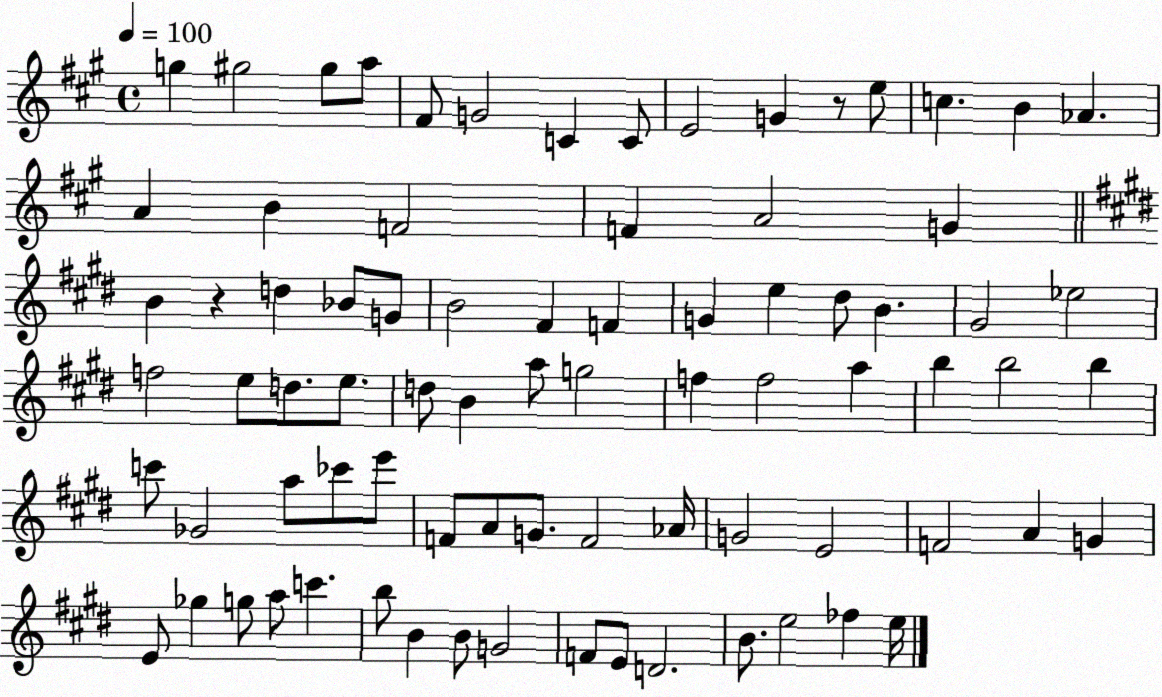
X:1
T:
M:C
L:1/8
Q:1/4=100
K:A
=g2 ^g4 ^g a | F =G4 =C2 =C | E4 =G2 z e | =c3 B2 _A3 |
A2 B2 =F4 | =F2 A4 =G2 ||
K:E
B2 z2 =d2 _B =G | B4 F2 =F2 | =G2 e2 d B3 | G4 _e4 |
=f4 e =d3/2 e3/2 | =d B2 a =g4 | =f2 =f4 a2 | b2 b4 b2 |
=c' _G4 a _c' e' | =F A =G3/2 =F4 _A/2 | =G4 E4 | =F4 A2 =G2 |
E _g2 =g a =c'3 | b B2 B =G4 | =F E =D6 | B3/2 e4 _f2 e/2 |]